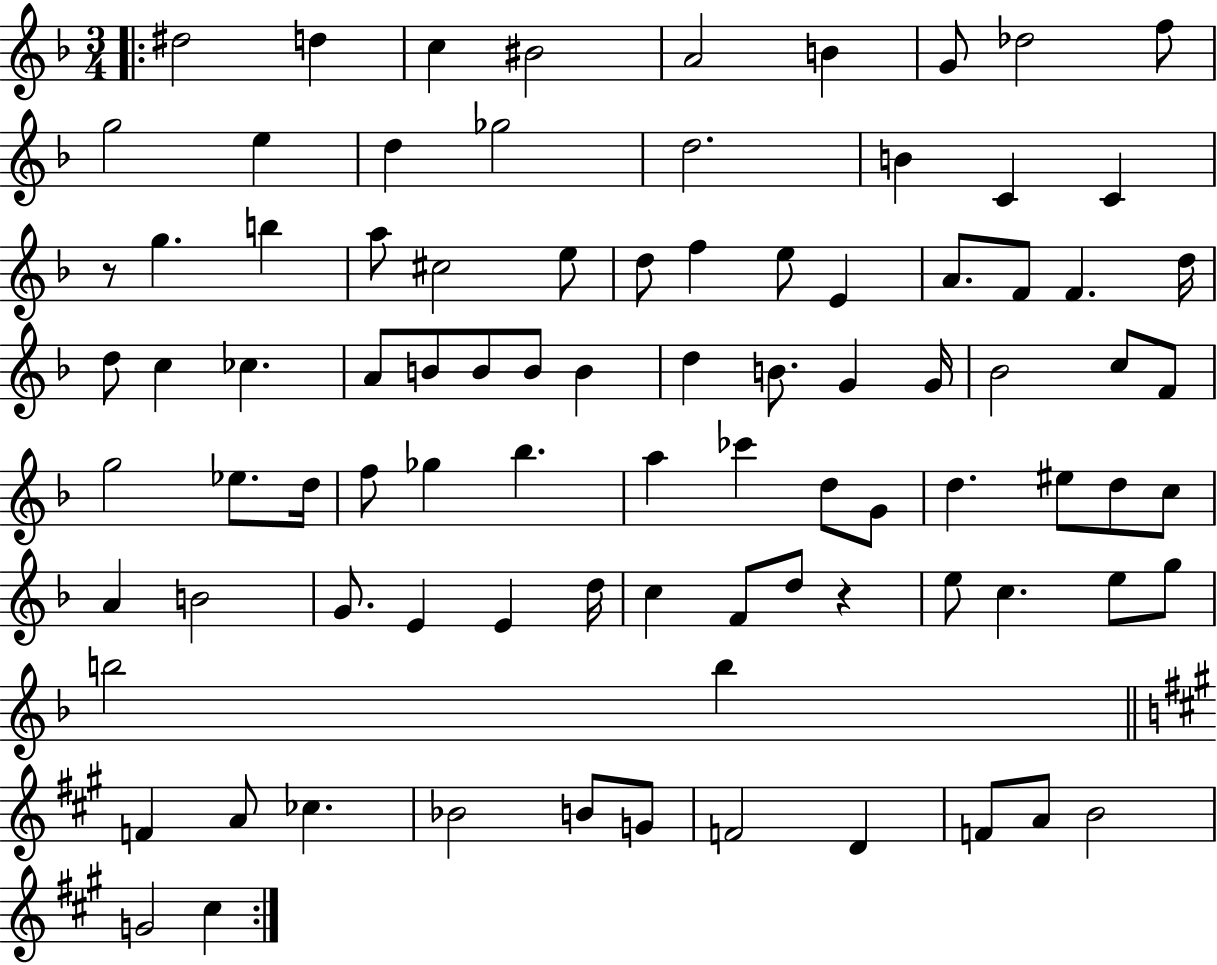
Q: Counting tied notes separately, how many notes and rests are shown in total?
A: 89